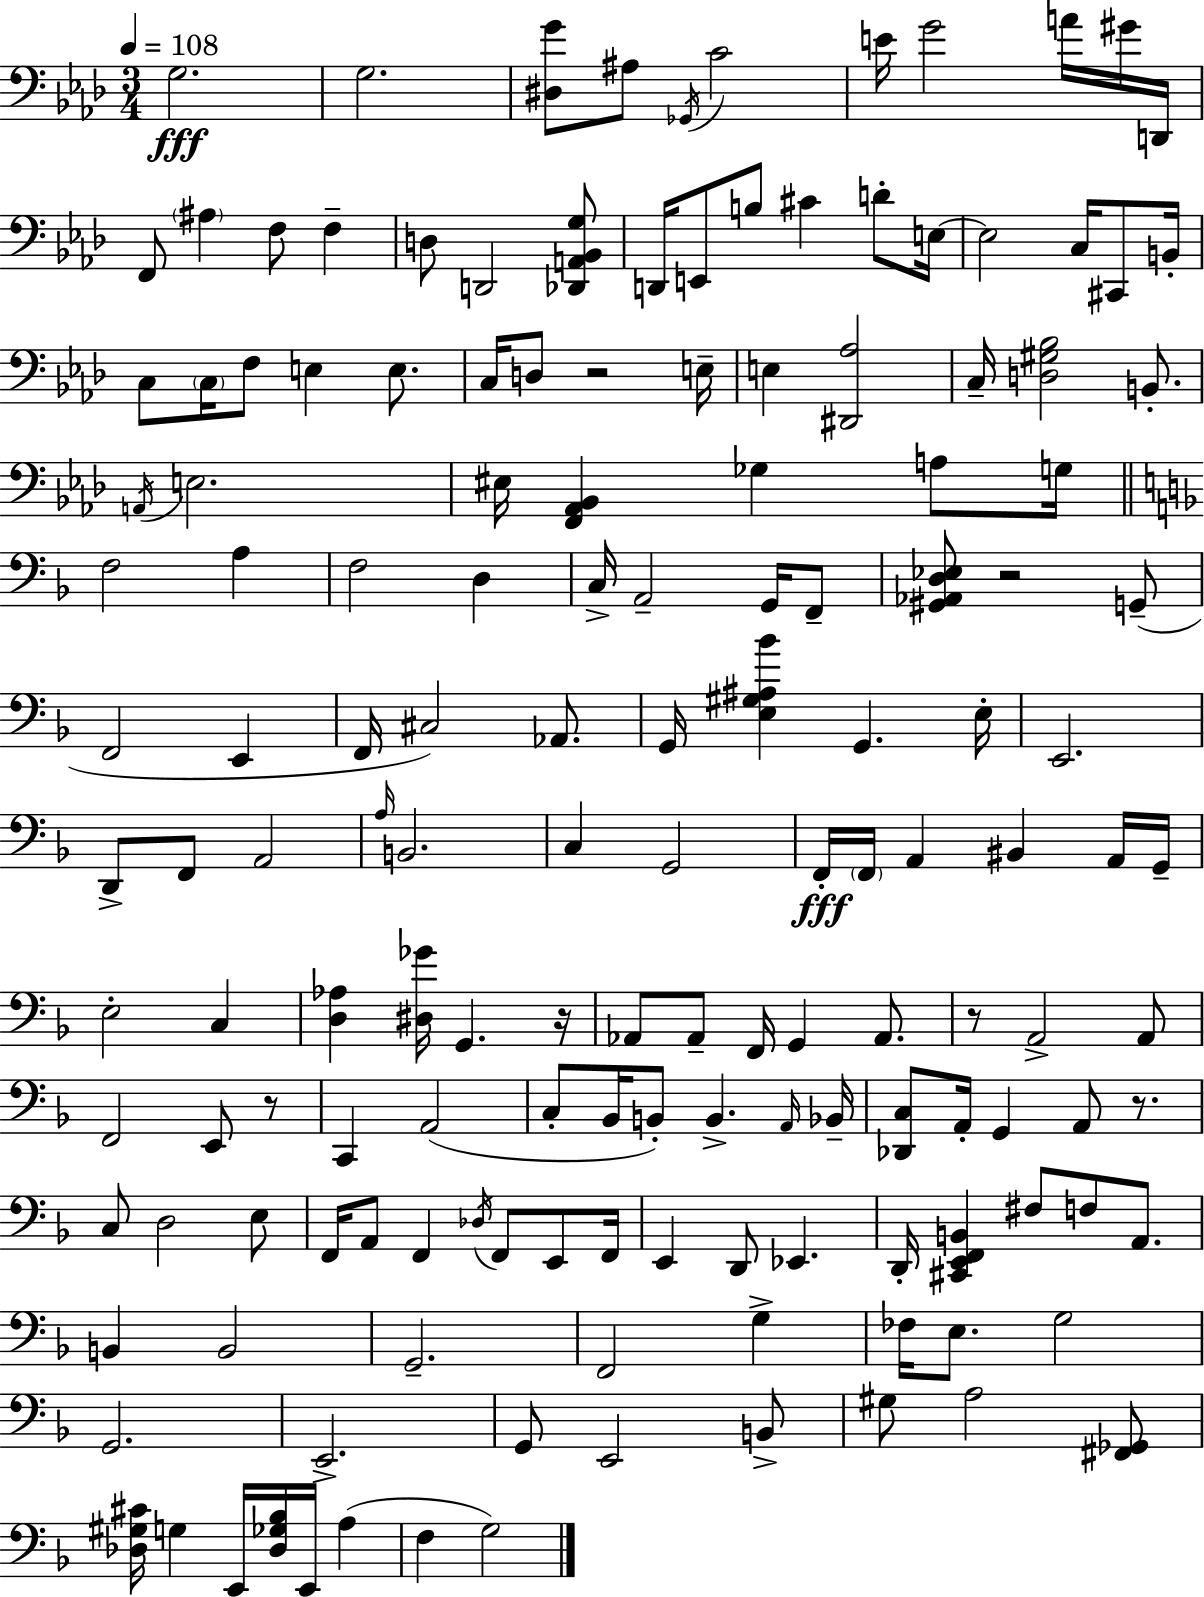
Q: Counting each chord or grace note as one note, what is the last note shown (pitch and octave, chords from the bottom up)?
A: G3